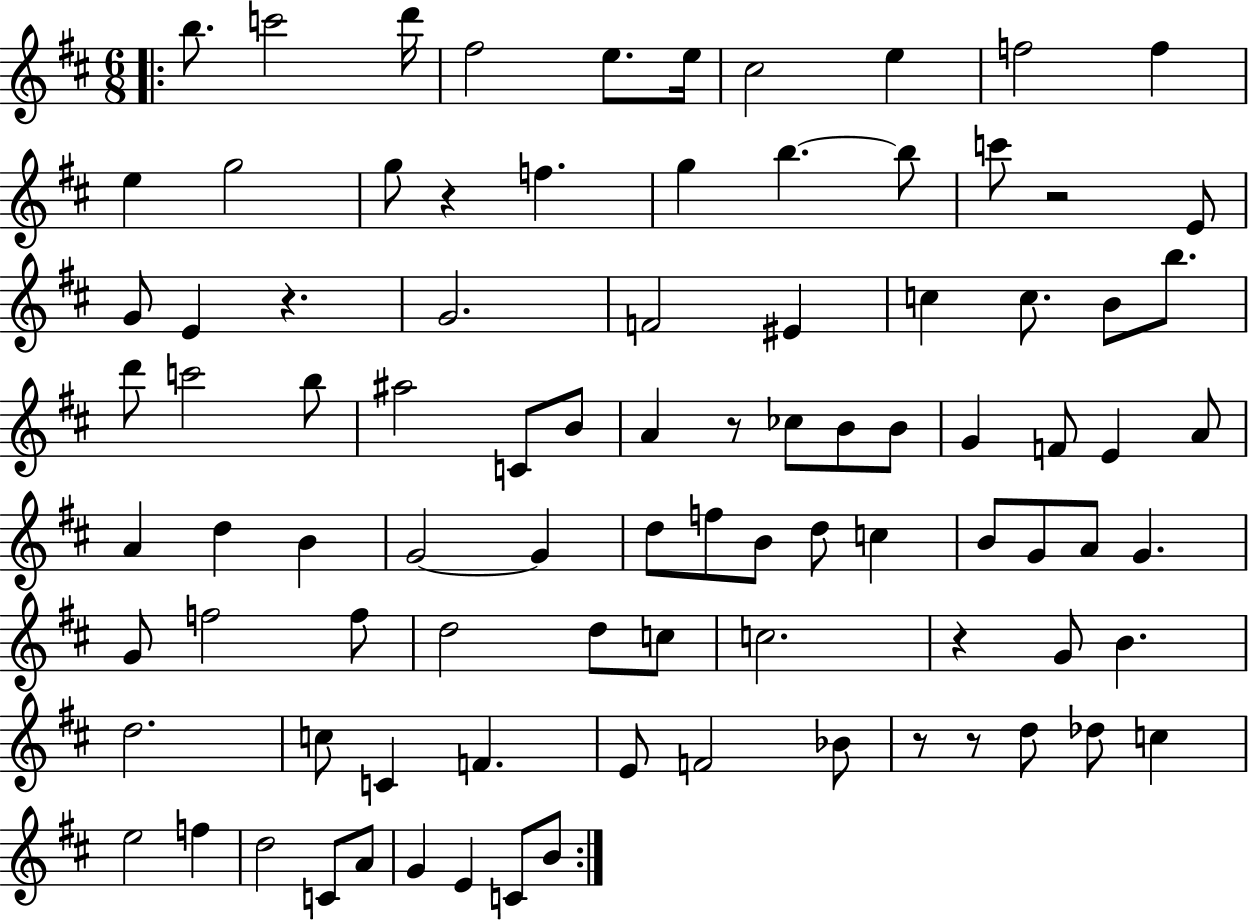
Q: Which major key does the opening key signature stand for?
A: D major